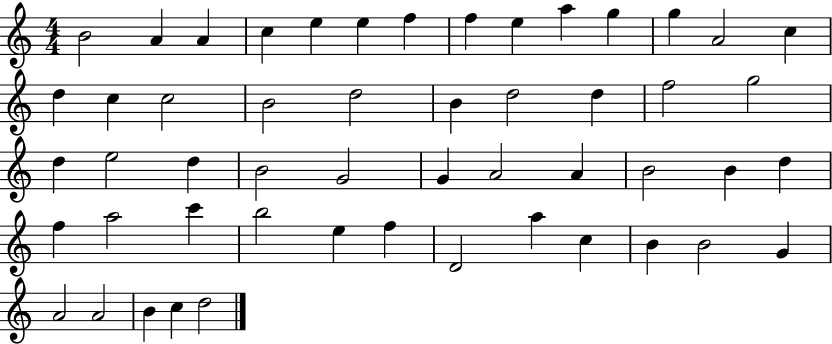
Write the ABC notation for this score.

X:1
T:
M:4/4
L:1/8
K:C
B4 A2 A2 | c2 e2 e2 f2 | f2 e2 a2 g2 | g2 A4 c2 |
d2 c2 c4 | B4 d4 | B2 d4 d2 | f4 g4 |
d2 e4 d2 | B4 G4 | G2 A4 A2 | B4 B2 d2 |
f2 a4 c'2 | b4 e2 f2 | D4 a2 c2 | B2 B4 G2 |
A4 A4 | B2 c2 d4 |]